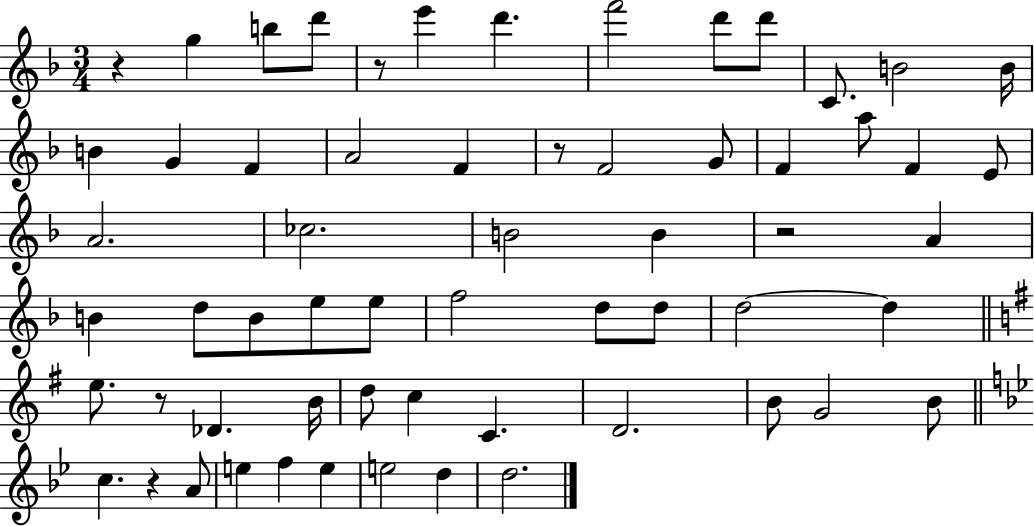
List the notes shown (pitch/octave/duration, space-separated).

R/q G5/q B5/e D6/e R/e E6/q D6/q. F6/h D6/e D6/e C4/e. B4/h B4/s B4/q G4/q F4/q A4/h F4/q R/e F4/h G4/e F4/q A5/e F4/q E4/e A4/h. Cb5/h. B4/h B4/q R/h A4/q B4/q D5/e B4/e E5/e E5/e F5/h D5/e D5/e D5/h D5/q E5/e. R/e Db4/q. B4/s D5/e C5/q C4/q. D4/h. B4/e G4/h B4/e C5/q. R/q A4/e E5/q F5/q E5/q E5/h D5/q D5/h.